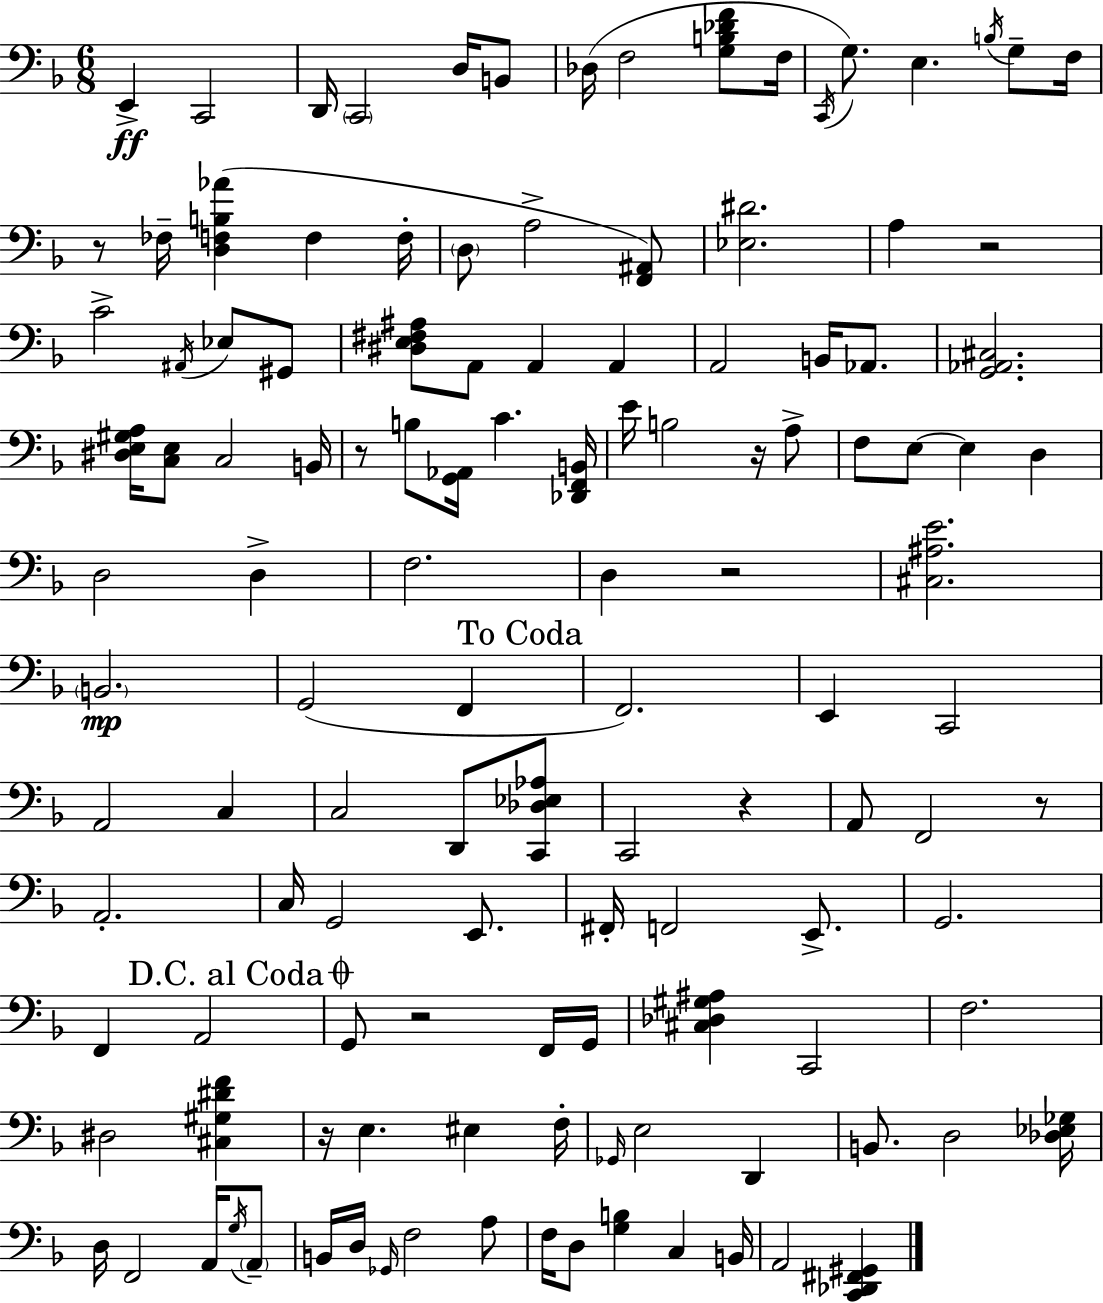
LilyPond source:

{
  \clef bass
  \numericTimeSignature
  \time 6/8
  \key d \minor
  e,4->\ff c,2 | d,16 \parenthesize c,2 d16 b,8 | des16( f2 <g b des' f'>8 f16 | \acciaccatura { c,16 }) g8. e4. \acciaccatura { b16 } g8-- f16 | \break r8 fes16-- <d f b aes'>4( f4 f16-. | \parenthesize d8 a2-> <f, ais,>8) | <ees dis'>2. | a4 r2 | \break c'2-> \acciaccatura { ais,16 } ees8 gis,8 | <dis e fis ais>8 a,8 a,4 a,4 | a,2 b,16 aes,8. | <g, aes, cis>2. | \break <dis e gis a>16 <c e>8 c2 b,16 | r8 b8 <g, aes,>16 c'4. <des, f, b,>16 | e'16 b2 r16 a8-> | f8 e8~ e4 d4 | \break d2 d4-> | f2. | d4 r2 | <cis ais e'>2. | \break \parenthesize b,2.\mp | g,2( f,4 | \once \override Score.RehearsalMark.break-visibility = #begin-of-line-invisible \once \override Score.RehearsalMark.self-alignment-X = #RIGHT \mark "To Coda" f,2.) | e,4 c,2 | \break a,2 c4 | c2 d,8 <c, des ees aes>8 | c,2 r4 | a,8 f,2 r8 | \break a,2.-. | c16 g,2 e,8. | fis,16-. f,2 e,8.-> | g,2. | \break f,4 a,2 | \once \override Score.RehearsalMark.break-visibility = #begin-of-line-invisible \once \override Score.RehearsalMark.self-alignment-X = #RIGHT \mark "D.C. al Coda" <>^\markup { \musicglyph "scripts.coda" } g,8 r2 f,16 g,16 | <cis des gis ais>4 c,2 | f2. | \break dis2 <cis gis dis' f'>4 | r16 e4. eis4 f16-. | \grace { ges,16 } e2 d,4 | b,8. d2 <des ees ges>16 | \break d16 f,2 a,16 \acciaccatura { g16 } \parenthesize a,8-- | b,16 d16 \grace { ges,16 } f2 a8 | f16 d8 <g b>4 c4 b,16 | a,2 <c, des, fis, gis,>4 | \break \bar "|."
}